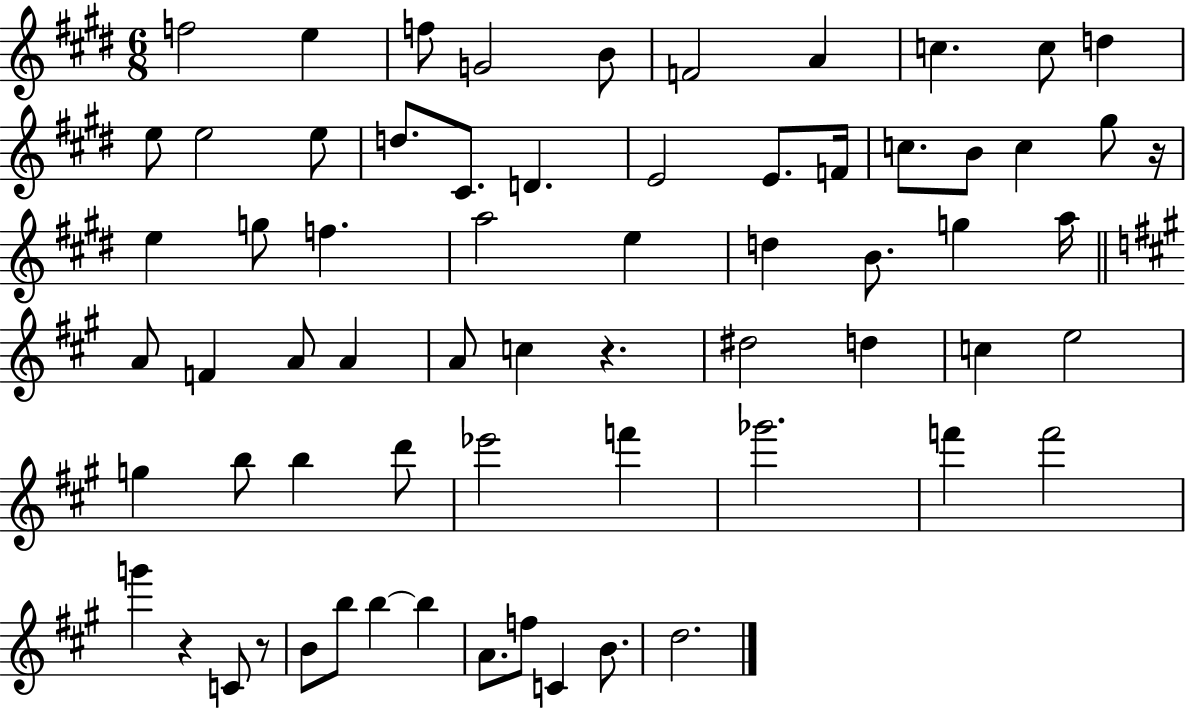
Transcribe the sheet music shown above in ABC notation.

X:1
T:
M:6/8
L:1/8
K:E
=f4 e2 | =f =G4 B | =F4 A2 | =c3 =c =d2 |
e e4 e | =d3/2 C3/2 =D3 | E4 E3/2 =F/2 | =c3/2 B =c2 g z/2 |
e2 =g =f3 | a4 e2 | =d2 B3/2 =g2 a/2 ||
K:A
A =F2 A A2 | A =c2 z3 | ^d4 =d2 | =c2 e4 |
=g2 b b2 d' | _e'4 =f'2 | _g'6 | =f'2 =f'4 |
=g'2 z2 =C z | B b b2- b2 | A3/2 =f =C2 B3/2 | d6 |]